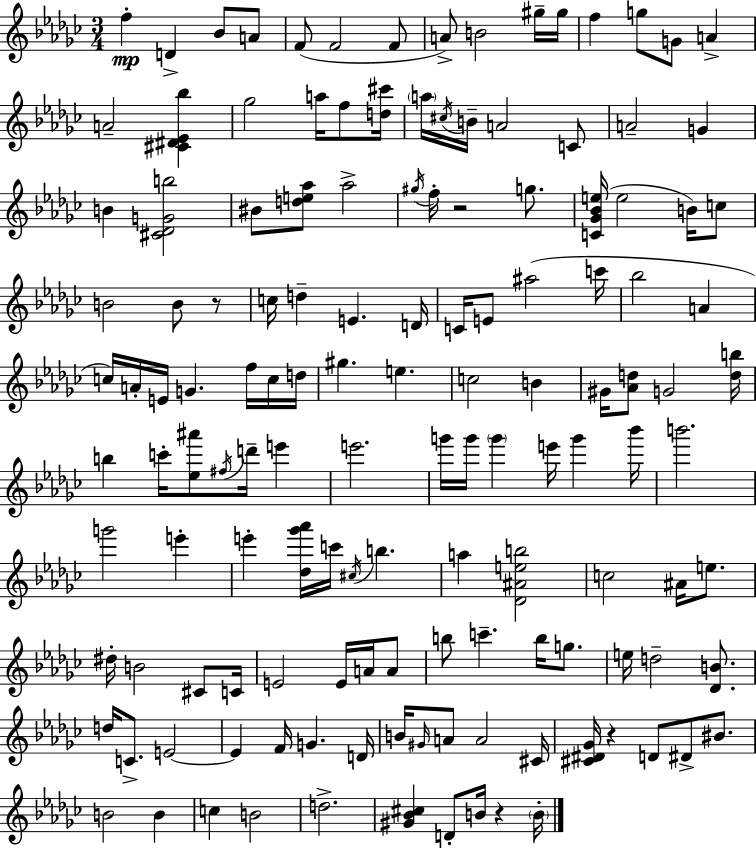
F5/q D4/q Bb4/e A4/e F4/e F4/h F4/e A4/e B4/h G#5/s G#5/s F5/q G5/e G4/e A4/q A4/h [C#4,D#4,Eb4,Bb5]/q Gb5/h A5/s F5/e [D5,C#6]/s A5/s {C#5/s} B4/s A4/h C4/e A4/h G4/q B4/q [C#4,Db4,G4,B5]/h B#4/e [D5,E5,Ab5]/e Ab5/h {G#5/s} F5/s R/h G5/e. [C4,Gb4,Bb4,E5]/s E5/h B4/s C5/e B4/h B4/e R/e C5/s D5/q E4/q. D4/s C4/s E4/e A#5/h C6/s Bb5/h A4/q C5/s A4/s E4/s G4/q. F5/s C5/s D5/s G#5/q. E5/q. C5/h B4/q G#4/s [Ab4,D5]/e G4/h [D5,B5]/s B5/q C6/s [Eb5,A#6]/e {F#5/s} D6/s E6/q E6/h. G6/s G6/s G6/q E6/s G6/q Bb6/s B6/h. G6/h E6/q E6/q [Db5,Gb6,Ab6]/s C6/s {C#5/s} B5/q. A5/q [Db4,A#4,E5,B5]/h C5/h A#4/s E5/e. D#5/s B4/h C#4/e C4/s E4/h E4/s A4/s A4/e B5/e C6/q. B5/s G5/e. E5/s D5/h [Db4,B4]/e. D5/s C4/e. E4/h E4/q F4/s G4/q. D4/s B4/s {G#4/s} A4/e A4/h C#4/s [C#4,D#4,Gb4]/s R/q D4/e D#4/e B#4/e. B4/h B4/q C5/q B4/h D5/h. [G#4,Bb4,C#5]/q D4/e B4/s R/q B4/s